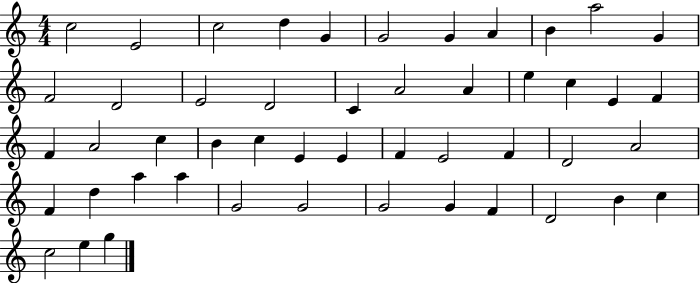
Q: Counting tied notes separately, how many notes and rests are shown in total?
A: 49